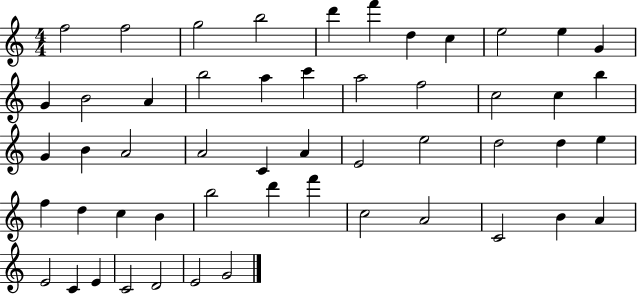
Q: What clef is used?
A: treble